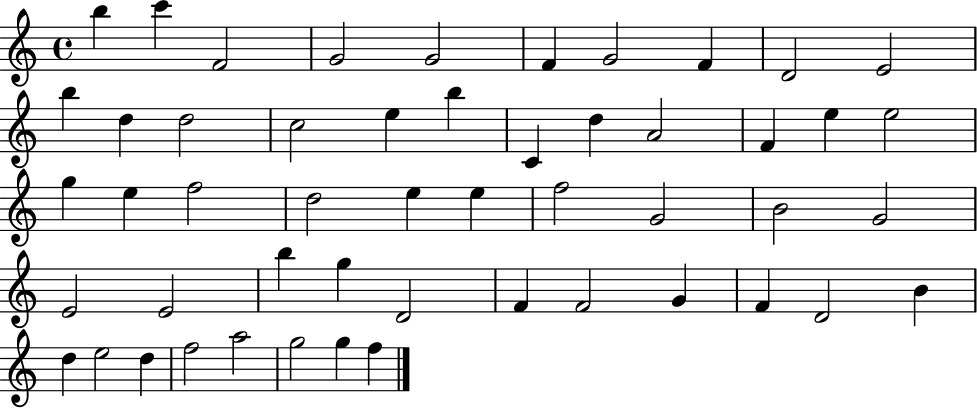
B5/q C6/q F4/h G4/h G4/h F4/q G4/h F4/q D4/h E4/h B5/q D5/q D5/h C5/h E5/q B5/q C4/q D5/q A4/h F4/q E5/q E5/h G5/q E5/q F5/h D5/h E5/q E5/q F5/h G4/h B4/h G4/h E4/h E4/h B5/q G5/q D4/h F4/q F4/h G4/q F4/q D4/h B4/q D5/q E5/h D5/q F5/h A5/h G5/h G5/q F5/q